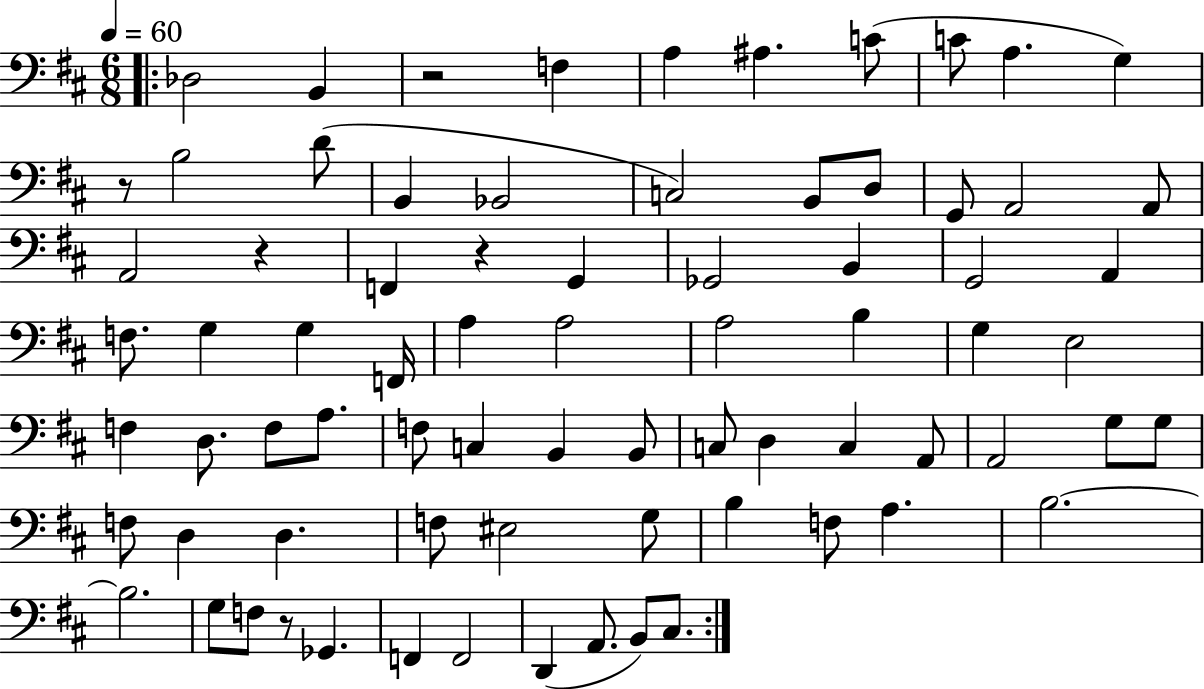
X:1
T:
M:6/8
L:1/8
Q:1/4=60
K:D clef=bass
|: _D,4 B,,2 | z4 =F,2 | A,2 ^A,3 (=C | =C A,3 G,2) |
z B,4 (D | B,,2 _B,,4 | =C,4) B,, D, | G,, A,,4 A,, |
A,,4 z2 | =F,,2 z2 G,,2 | _G,,4 B,,2 | G,,4 A,,2 |
=F,3/2 G,2 G,2 =F,,/2 | A,2 A,4 | A,4 B,2 | G,2 E,4 |
=F,2 D,3/2 =F, A,3/2 | =F, =C,2 B,,2 B,, | =C, D,2 =C,2 A,, | A,,4 G, G, |
=F, D,2 D,3 | =F, ^E,4 G, | B,2 =F, A,3 | B,6- |
B,6 | G, =F, z _G,,3 | =F,,2 =F,,4 | (D,,2 A,,3/2 B,,) C,3/2 :|